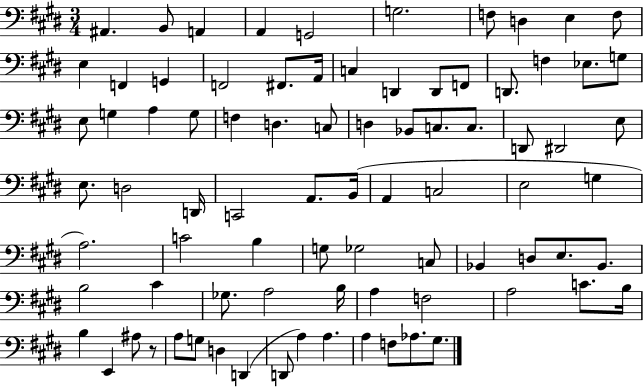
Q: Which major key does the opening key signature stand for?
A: E major